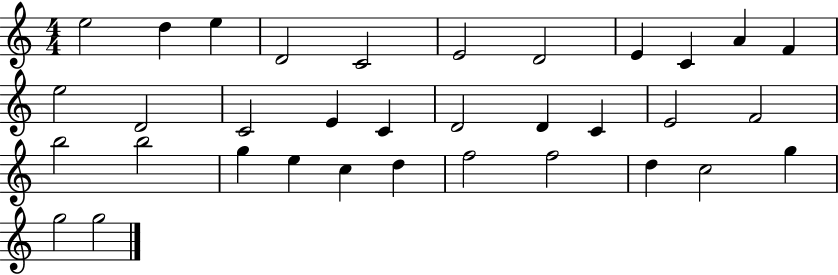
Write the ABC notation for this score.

X:1
T:
M:4/4
L:1/8
K:C
e4 d2 e2 | D4 C4 | E4 D4 | E2 C2 A2 F2 |
e4 D4 | C4 E2 C2 | D4 D2 C2 | E4 F4 |
b4 b4 | g2 e2 c2 d2 | f4 f4 | d2 c4 g2 |
g4 g4 |]